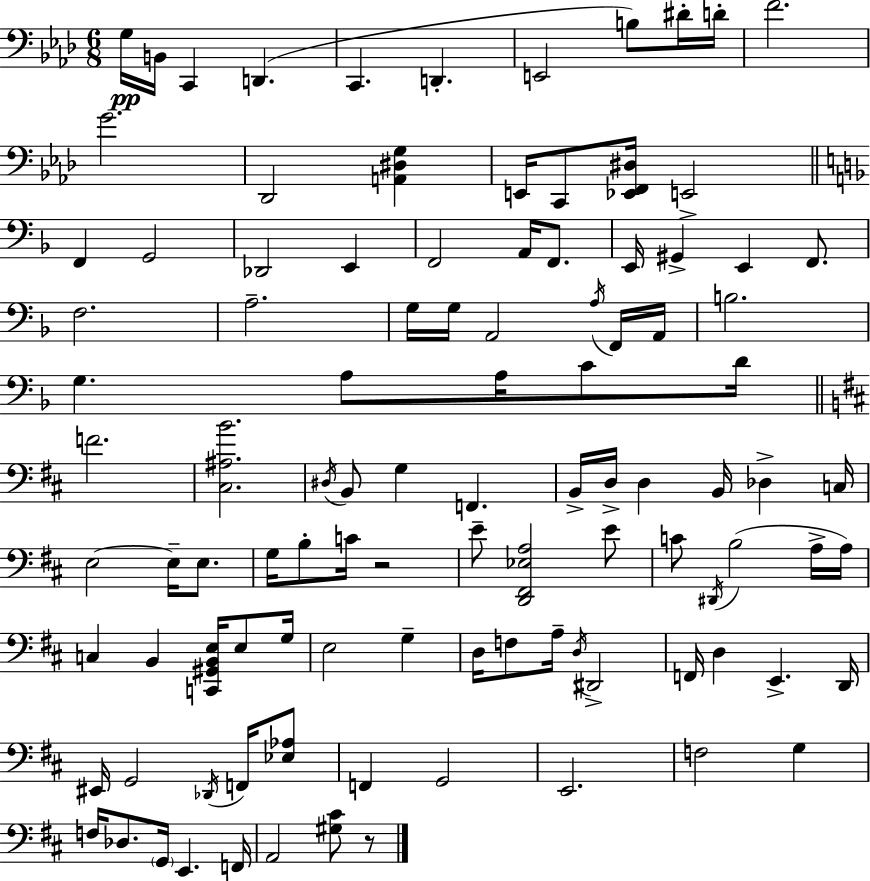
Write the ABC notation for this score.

X:1
T:
M:6/8
L:1/8
K:Fm clef=bass
!pp!G,/2 =B,,/2 C,,2 (=D,,3 | C,,3 .=D,,3 | =E,,4 =B,) .^D/2 .=D/2 | F6 |
G6 | D,,4 [=A,,^D,G,]2 | =E,,/2 C,, [_E,,F,,^D,]/2 !accent!=E,,4 ||
K:F clef=bass
F,,2 G,,4 | _D,,4 E,,2 | F,,4 A,,/2 F,,3/2 | E,,/2 !accent!^G,,2 E,,2 F,,3/2 |
F,6 | !tenuto!A,6 | G,/2 G,/2 A,,4 {/A,/2} F,,/2 A,,/2 | =B,6 |
G,3 A, A,/2 C D/2 ||
K:Bm clef=bass
=F6 | [C,^A,B]6 | {/^D,/2} B,, G,2 =F,,3 | !accent!B,,/2 !accent!D,/2 D,2 B,,/2 !accent!_D,2 =C,/2 |
E,4- !tenuto!E,/2 E,3/2 | G,/2 .B, =C/2 z4 | !tenuto!E [D,,F,,_E,A,]4 =E | =C {/^D,,/2} (B,4 !accent!A,/2 A,/2) |
=C,2 B,,2 [=C,,^G,,B,,E,]/2 E, =G,/2 | E,4 !tenuto!G,2 | D,/2 =F, !tenuto!A,/2 {/D,/2} !accent!^D,,4 | =F,,/2 D,2 !accent!E,,3 D,,/2 |
^E,,/2 G,,4 {/_D,,/2} =F,,/2 [_E,_A,] | =F,,2 G,,4 | E,,6 | =F,4 G,2 |
=F,/2 _D,3/2 G,,/2 E,,3 =F,,/2 | A,,4 [^G,C] z |]